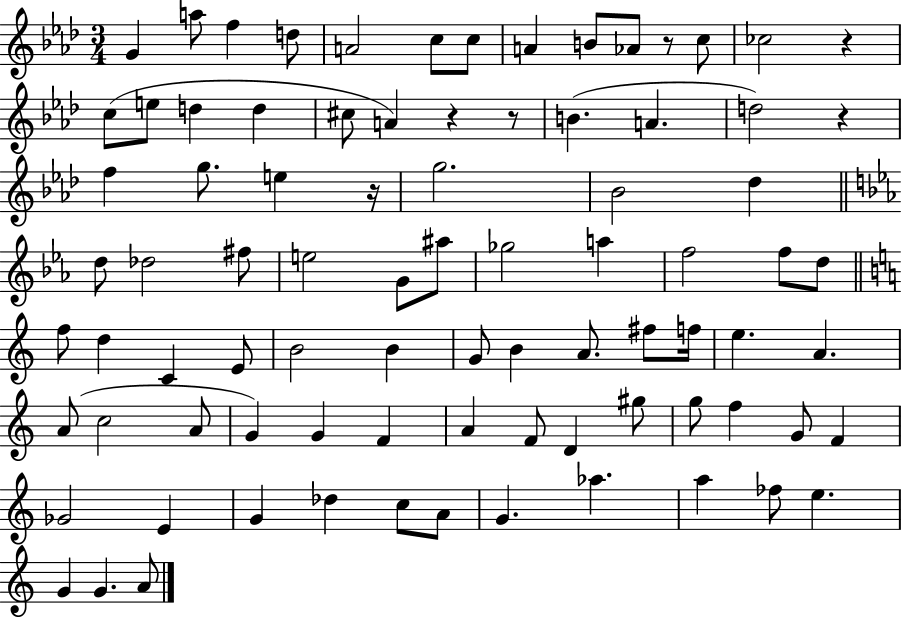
{
  \clef treble
  \numericTimeSignature
  \time 3/4
  \key aes \major
  g'4 a''8 f''4 d''8 | a'2 c''8 c''8 | a'4 b'8 aes'8 r8 c''8 | ces''2 r4 | \break c''8( e''8 d''4 d''4 | cis''8 a'4) r4 r8 | b'4.( a'4. | d''2) r4 | \break f''4 g''8. e''4 r16 | g''2. | bes'2 des''4 | \bar "||" \break \key c \minor d''8 des''2 fis''8 | e''2 g'8 ais''8 | ges''2 a''4 | f''2 f''8 d''8 | \break \bar "||" \break \key a \minor f''8 d''4 c'4 e'8 | b'2 b'4 | g'8 b'4 a'8. fis''8 f''16 | e''4. a'4. | \break a'8( c''2 a'8 | g'4) g'4 f'4 | a'4 f'8 d'4 gis''8 | g''8 f''4 g'8 f'4 | \break ges'2 e'4 | g'4 des''4 c''8 a'8 | g'4. aes''4. | a''4 fes''8 e''4. | \break g'4 g'4. a'8 | \bar "|."
}